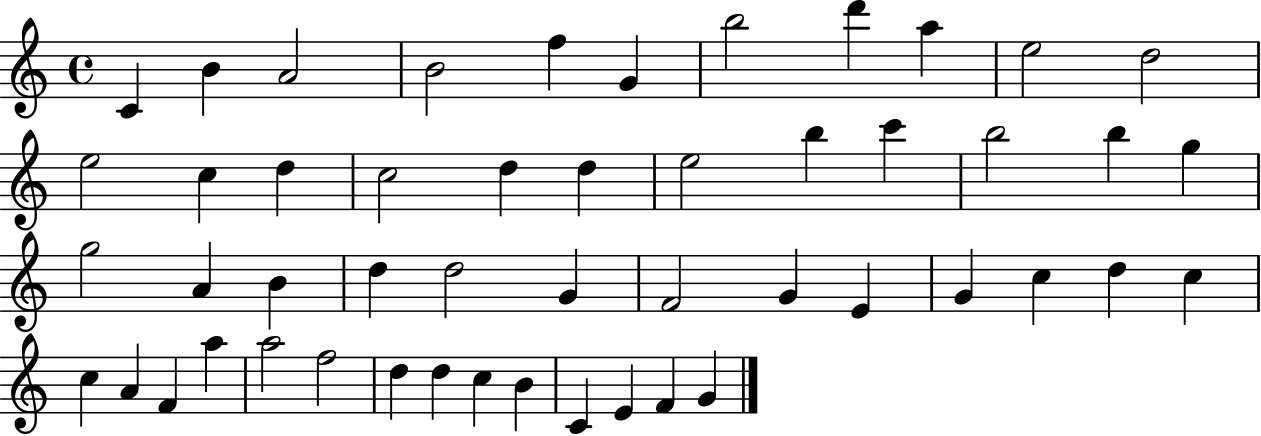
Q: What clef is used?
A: treble